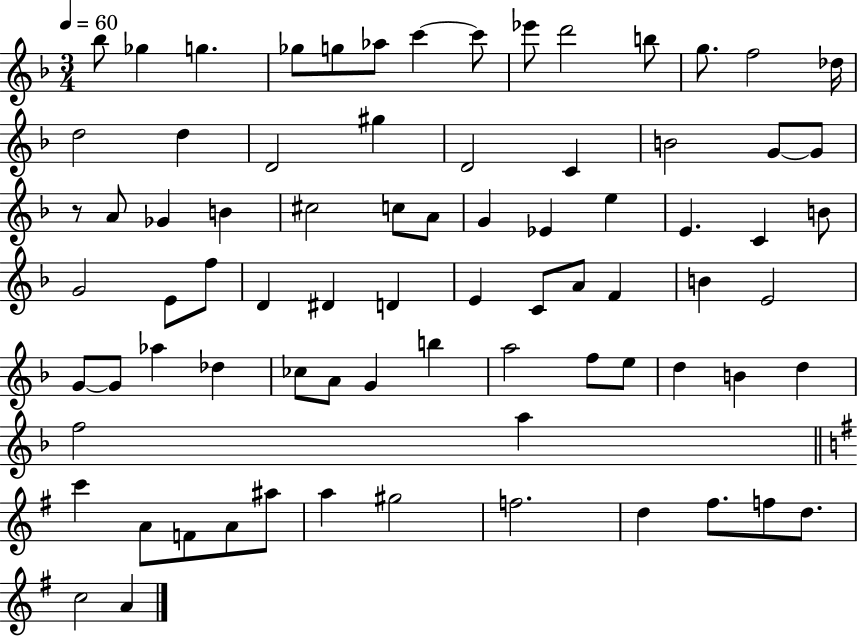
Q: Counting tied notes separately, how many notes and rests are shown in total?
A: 78